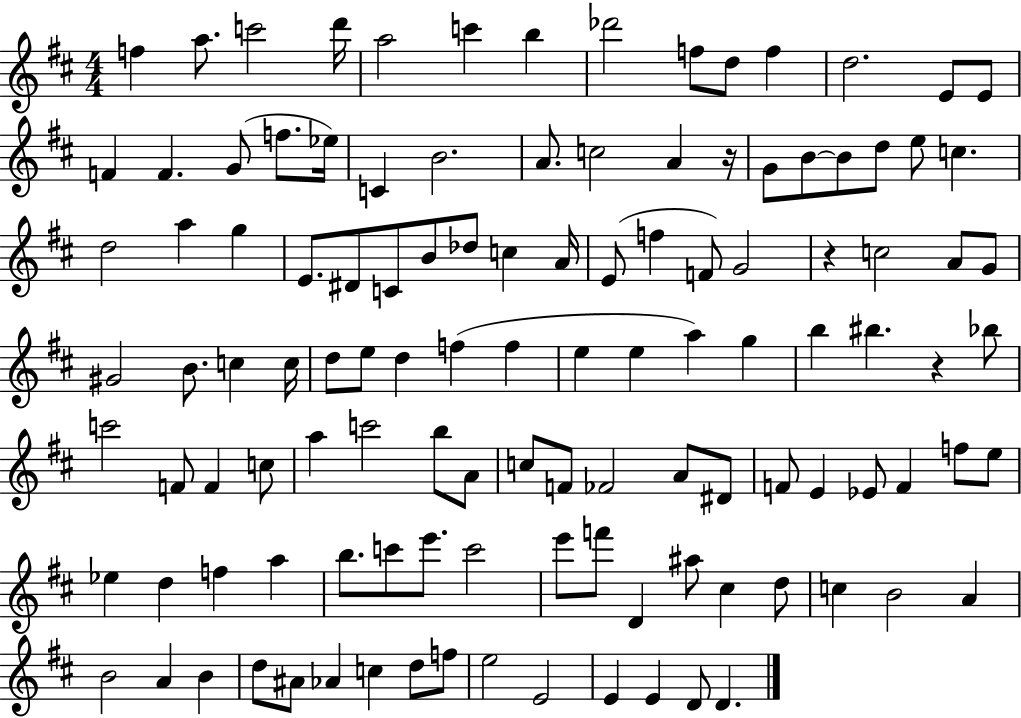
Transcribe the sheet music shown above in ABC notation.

X:1
T:
M:4/4
L:1/8
K:D
=f2 a3/2 =c'4 d'/2 | a4 =c'2 b2 | _d'4 =f =d =f2 | d6 E E |
=F2 =F3 (G =f3/2 _e/2) | =C2 B6 | A3/2 =c4 A2 z/2 | G B- B d e =c3 |
d4 a2 g2 | E3/2 ^D =C B _d =c2 A/2 | (E =f2 =F) G4 | z2 =c4 A G |
^G4 B3/2 =c2 =c/2 | d e d2 (=f2 =f2 | e2 e2 a2) g2 | b2 ^b3 z2 _b |
=c'4 =F =F2 =c | a2 =c'4 b A | =c =F _F4 A ^D | =F E2 _E =F2 =f =e |
_e2 d2 =f2 a2 | b3/2 =c' e'3/2 =c'4 | e' =f' D2 ^a c2 d | =c2 B4 A2 |
B4 A2 B2 | d ^A _A2 =c2 d =f | e4 E4 | E2 E2 D D3 |]